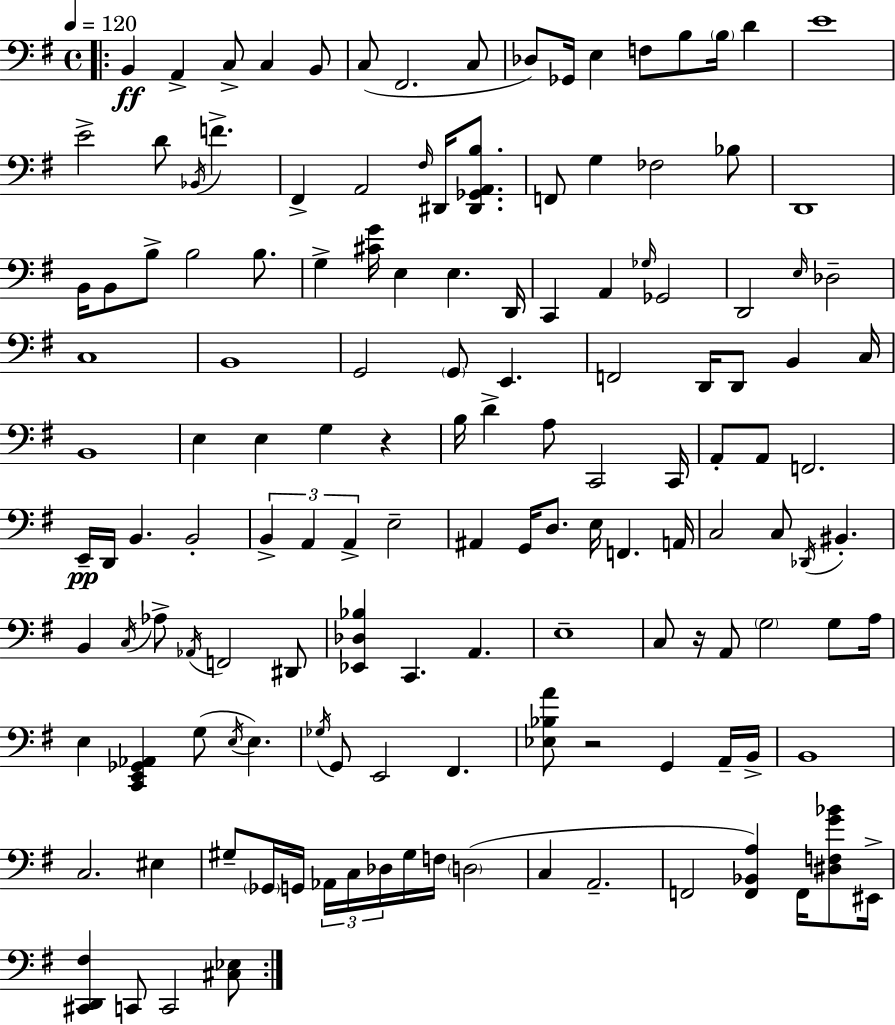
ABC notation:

X:1
T:
M:C
L:1/8
Q:1/4=120
K:Em clef=bass
|: !ff!B,,2 !accent!A,,2 !accent!C, C,2 B,, | (C, F,,6 C, | _D,) _G,,/2 E,2 =F, B, B,/2 =D2 | E8 |
!accent!E4 D {/_B,,/2} !accent!=F3 | !accent!F,,2 A,,4 {F,/2} ^D,,/2 [^D,,_G,,A,,B,]3/2 | =F,, G,2 _F,4 _B, | D,,8 |
B,,/2 B,, !accent!B, B,4 B,3/2 | !accent!G,2 [^CG]/2 E,2 E,3 D,,/2 | C,,2 A,,2 {_G,/2} _G,,4 | D,,4 {E,/2} !tenuto!_D,4 |
C,8 | B,,8 | G,,4 G,, E,,3 | =F,,4 D,,/2 D,, B,,2 C,/2 |
B,,8 | E,2 E,2 G,2 z2 | B,/2 !accent!D2 A, C,,4 C,,/2 | .A,, A,, =F,,6 |
!pp!!tenuto!E,,/2 D,,/2 B,,3 .B,,4 | (3!accent!B,,2 A,,2 !accent!A,,2 !tenuto!E,4 | ^A,,2 G,,/2 D,3/2 E,/2 =F,,3 =A,,/2 | C,4 C, {/_D,,/2} .^B,,3 |
B,,2 {/C,/2} !accent!_A, {/_A,,/2} =F,,4 ^D,, | [_E,,_D,_B,]2 C,,3 A,,3 | !tenuto!E,8 | C, z/2 A,, G,4 G, A,/2 |
E,2 [C,,E,,_G,,_A,,]2 (=G, {/E,/2} E,3) | {/_G,/2} =G,, E,,4 F,,3 | [_E,_B,A] z4 G,,2 !tenuto!A,,/2 !accent!=B,,/2 | B,,8 |
C,6 ^E,2 | !tenuto!^G, _G,,/2 =G,,/2 (3_A,,/2 C,/2 _D,/2 ^G,/2 =F,/2 (=D,4 | C,2 !tenuto!A,,6 | =F,,4 [=F,,_B,,A,]2) =F,,/2 [^D,=F,G_B] !accent!^E,,/2 |
[^C,,D,,F,]2 =C,, =C,,4 [^C,_E,] :|